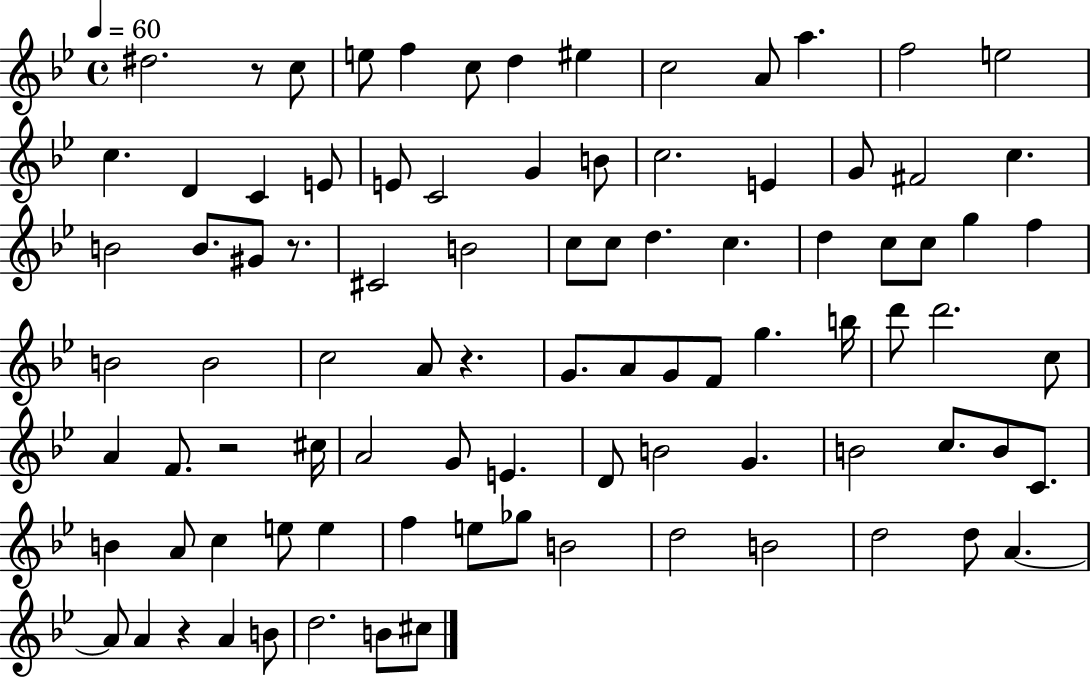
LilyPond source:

{
  \clef treble
  \time 4/4
  \defaultTimeSignature
  \key bes \major
  \tempo 4 = 60
  dis''2. r8 c''8 | e''8 f''4 c''8 d''4 eis''4 | c''2 a'8 a''4. | f''2 e''2 | \break c''4. d'4 c'4 e'8 | e'8 c'2 g'4 b'8 | c''2. e'4 | g'8 fis'2 c''4. | \break b'2 b'8. gis'8 r8. | cis'2 b'2 | c''8 c''8 d''4. c''4. | d''4 c''8 c''8 g''4 f''4 | \break b'2 b'2 | c''2 a'8 r4. | g'8. a'8 g'8 f'8 g''4. b''16 | d'''8 d'''2. c''8 | \break a'4 f'8. r2 cis''16 | a'2 g'8 e'4. | d'8 b'2 g'4. | b'2 c''8. b'8 c'8. | \break b'4 a'8 c''4 e''8 e''4 | f''4 e''8 ges''8 b'2 | d''2 b'2 | d''2 d''8 a'4.~ | \break a'8 a'4 r4 a'4 b'8 | d''2. b'8 cis''8 | \bar "|."
}